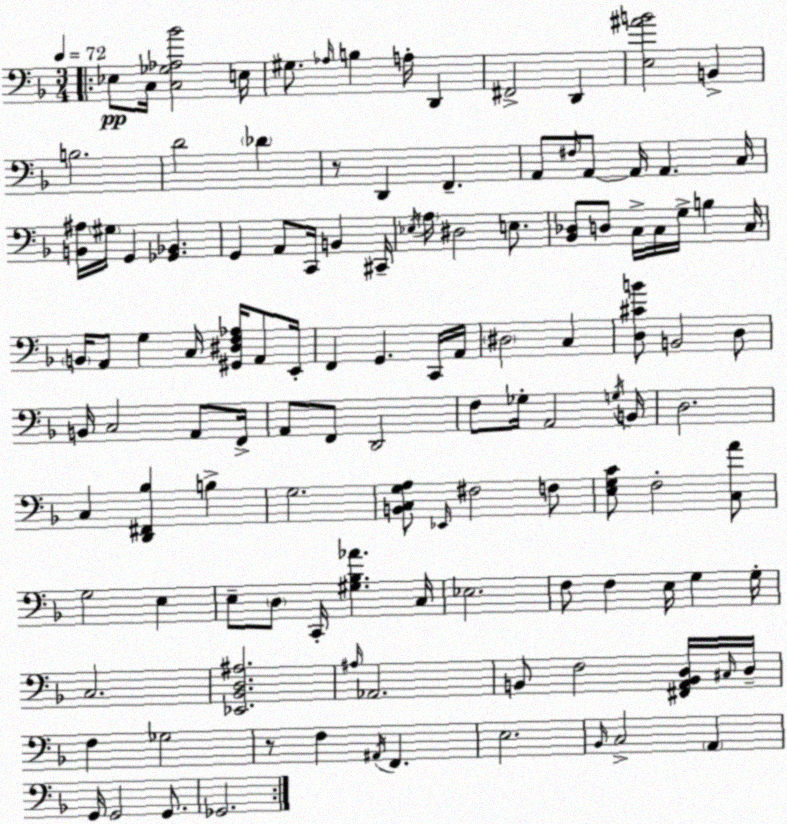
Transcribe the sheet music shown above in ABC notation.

X:1
T:
M:3/4
L:1/8
Q:1/4=72
K:F clef=bass
|: !pp!_E, C,/2 [C,_G,_A,B]4 =E,/2 | ^G,3/2 {_A,/2} =B,2 .=A,/2 D,,2 | !accent!^F,,4 D,,2 | [E,^A=B]4 !accent!=B,,2 |
=B,6 | D4 _D2 | z D,,2 !tenuto!F,,3 | A,, {^F,/2} A,,- A,,/2 A,,3 C,/2 |
[=B,,^A,]/2 ^G,/2 =G,,2 [_G,,_B,,]3 | G,,2 A,, C,,/2 =B,,2 !tenuto!^C,,/2 | {/_E,/2} A,/2 ^D,4 =E,3/2 | [B,,_D,] =D, !accent!C,/2 C,/2 !accent!G,/2 =B,2 C,/2 |
=B,,/2 A,, G,2 C,/2 [^G,,^D,F,_A,]/2 =A,, .E,,/2 | F,,2 G,,3 C,,/2 A,,/2 | ^D,4 C,2 | [D,^C=B] =B,,4 D, |
=B,,/2 C,4 A,, !accent!F,,/2 | A,, F,, D,,4 | F, ._G,/2 A,,4 {/=G,/2} =B,,/2 | D,6 |
C,2 [D,,^F,,B,]2 !accent!=B,2 | G,6 | [=B,,C,G,A,] {_E,,/2} ^F,4 =F, | [E,G,C] .F,4 [C,A] |
G,4 E,2 | !tenuto!E, D, .C,,/2 [^G,B,_A]3 C,/2 | _E,6 | F, F,2 E,/2 G,2 .G,/2 |
C,6 | [_E,,B,,D,^A,]6 | {^A,/2} _A,,6 | =B,, F,4 [^F,,A,,=B,,D,]/2 {^C,/2} !tenuto!D,/2 |
F,2 _G,4 | z F,2 {/^A,,/2} F,,3 | E,6 | {B,,/2} !accent!C,4 A,,2 |
G,,/2 G,,4 G,,3/2 | _G,,6 :|